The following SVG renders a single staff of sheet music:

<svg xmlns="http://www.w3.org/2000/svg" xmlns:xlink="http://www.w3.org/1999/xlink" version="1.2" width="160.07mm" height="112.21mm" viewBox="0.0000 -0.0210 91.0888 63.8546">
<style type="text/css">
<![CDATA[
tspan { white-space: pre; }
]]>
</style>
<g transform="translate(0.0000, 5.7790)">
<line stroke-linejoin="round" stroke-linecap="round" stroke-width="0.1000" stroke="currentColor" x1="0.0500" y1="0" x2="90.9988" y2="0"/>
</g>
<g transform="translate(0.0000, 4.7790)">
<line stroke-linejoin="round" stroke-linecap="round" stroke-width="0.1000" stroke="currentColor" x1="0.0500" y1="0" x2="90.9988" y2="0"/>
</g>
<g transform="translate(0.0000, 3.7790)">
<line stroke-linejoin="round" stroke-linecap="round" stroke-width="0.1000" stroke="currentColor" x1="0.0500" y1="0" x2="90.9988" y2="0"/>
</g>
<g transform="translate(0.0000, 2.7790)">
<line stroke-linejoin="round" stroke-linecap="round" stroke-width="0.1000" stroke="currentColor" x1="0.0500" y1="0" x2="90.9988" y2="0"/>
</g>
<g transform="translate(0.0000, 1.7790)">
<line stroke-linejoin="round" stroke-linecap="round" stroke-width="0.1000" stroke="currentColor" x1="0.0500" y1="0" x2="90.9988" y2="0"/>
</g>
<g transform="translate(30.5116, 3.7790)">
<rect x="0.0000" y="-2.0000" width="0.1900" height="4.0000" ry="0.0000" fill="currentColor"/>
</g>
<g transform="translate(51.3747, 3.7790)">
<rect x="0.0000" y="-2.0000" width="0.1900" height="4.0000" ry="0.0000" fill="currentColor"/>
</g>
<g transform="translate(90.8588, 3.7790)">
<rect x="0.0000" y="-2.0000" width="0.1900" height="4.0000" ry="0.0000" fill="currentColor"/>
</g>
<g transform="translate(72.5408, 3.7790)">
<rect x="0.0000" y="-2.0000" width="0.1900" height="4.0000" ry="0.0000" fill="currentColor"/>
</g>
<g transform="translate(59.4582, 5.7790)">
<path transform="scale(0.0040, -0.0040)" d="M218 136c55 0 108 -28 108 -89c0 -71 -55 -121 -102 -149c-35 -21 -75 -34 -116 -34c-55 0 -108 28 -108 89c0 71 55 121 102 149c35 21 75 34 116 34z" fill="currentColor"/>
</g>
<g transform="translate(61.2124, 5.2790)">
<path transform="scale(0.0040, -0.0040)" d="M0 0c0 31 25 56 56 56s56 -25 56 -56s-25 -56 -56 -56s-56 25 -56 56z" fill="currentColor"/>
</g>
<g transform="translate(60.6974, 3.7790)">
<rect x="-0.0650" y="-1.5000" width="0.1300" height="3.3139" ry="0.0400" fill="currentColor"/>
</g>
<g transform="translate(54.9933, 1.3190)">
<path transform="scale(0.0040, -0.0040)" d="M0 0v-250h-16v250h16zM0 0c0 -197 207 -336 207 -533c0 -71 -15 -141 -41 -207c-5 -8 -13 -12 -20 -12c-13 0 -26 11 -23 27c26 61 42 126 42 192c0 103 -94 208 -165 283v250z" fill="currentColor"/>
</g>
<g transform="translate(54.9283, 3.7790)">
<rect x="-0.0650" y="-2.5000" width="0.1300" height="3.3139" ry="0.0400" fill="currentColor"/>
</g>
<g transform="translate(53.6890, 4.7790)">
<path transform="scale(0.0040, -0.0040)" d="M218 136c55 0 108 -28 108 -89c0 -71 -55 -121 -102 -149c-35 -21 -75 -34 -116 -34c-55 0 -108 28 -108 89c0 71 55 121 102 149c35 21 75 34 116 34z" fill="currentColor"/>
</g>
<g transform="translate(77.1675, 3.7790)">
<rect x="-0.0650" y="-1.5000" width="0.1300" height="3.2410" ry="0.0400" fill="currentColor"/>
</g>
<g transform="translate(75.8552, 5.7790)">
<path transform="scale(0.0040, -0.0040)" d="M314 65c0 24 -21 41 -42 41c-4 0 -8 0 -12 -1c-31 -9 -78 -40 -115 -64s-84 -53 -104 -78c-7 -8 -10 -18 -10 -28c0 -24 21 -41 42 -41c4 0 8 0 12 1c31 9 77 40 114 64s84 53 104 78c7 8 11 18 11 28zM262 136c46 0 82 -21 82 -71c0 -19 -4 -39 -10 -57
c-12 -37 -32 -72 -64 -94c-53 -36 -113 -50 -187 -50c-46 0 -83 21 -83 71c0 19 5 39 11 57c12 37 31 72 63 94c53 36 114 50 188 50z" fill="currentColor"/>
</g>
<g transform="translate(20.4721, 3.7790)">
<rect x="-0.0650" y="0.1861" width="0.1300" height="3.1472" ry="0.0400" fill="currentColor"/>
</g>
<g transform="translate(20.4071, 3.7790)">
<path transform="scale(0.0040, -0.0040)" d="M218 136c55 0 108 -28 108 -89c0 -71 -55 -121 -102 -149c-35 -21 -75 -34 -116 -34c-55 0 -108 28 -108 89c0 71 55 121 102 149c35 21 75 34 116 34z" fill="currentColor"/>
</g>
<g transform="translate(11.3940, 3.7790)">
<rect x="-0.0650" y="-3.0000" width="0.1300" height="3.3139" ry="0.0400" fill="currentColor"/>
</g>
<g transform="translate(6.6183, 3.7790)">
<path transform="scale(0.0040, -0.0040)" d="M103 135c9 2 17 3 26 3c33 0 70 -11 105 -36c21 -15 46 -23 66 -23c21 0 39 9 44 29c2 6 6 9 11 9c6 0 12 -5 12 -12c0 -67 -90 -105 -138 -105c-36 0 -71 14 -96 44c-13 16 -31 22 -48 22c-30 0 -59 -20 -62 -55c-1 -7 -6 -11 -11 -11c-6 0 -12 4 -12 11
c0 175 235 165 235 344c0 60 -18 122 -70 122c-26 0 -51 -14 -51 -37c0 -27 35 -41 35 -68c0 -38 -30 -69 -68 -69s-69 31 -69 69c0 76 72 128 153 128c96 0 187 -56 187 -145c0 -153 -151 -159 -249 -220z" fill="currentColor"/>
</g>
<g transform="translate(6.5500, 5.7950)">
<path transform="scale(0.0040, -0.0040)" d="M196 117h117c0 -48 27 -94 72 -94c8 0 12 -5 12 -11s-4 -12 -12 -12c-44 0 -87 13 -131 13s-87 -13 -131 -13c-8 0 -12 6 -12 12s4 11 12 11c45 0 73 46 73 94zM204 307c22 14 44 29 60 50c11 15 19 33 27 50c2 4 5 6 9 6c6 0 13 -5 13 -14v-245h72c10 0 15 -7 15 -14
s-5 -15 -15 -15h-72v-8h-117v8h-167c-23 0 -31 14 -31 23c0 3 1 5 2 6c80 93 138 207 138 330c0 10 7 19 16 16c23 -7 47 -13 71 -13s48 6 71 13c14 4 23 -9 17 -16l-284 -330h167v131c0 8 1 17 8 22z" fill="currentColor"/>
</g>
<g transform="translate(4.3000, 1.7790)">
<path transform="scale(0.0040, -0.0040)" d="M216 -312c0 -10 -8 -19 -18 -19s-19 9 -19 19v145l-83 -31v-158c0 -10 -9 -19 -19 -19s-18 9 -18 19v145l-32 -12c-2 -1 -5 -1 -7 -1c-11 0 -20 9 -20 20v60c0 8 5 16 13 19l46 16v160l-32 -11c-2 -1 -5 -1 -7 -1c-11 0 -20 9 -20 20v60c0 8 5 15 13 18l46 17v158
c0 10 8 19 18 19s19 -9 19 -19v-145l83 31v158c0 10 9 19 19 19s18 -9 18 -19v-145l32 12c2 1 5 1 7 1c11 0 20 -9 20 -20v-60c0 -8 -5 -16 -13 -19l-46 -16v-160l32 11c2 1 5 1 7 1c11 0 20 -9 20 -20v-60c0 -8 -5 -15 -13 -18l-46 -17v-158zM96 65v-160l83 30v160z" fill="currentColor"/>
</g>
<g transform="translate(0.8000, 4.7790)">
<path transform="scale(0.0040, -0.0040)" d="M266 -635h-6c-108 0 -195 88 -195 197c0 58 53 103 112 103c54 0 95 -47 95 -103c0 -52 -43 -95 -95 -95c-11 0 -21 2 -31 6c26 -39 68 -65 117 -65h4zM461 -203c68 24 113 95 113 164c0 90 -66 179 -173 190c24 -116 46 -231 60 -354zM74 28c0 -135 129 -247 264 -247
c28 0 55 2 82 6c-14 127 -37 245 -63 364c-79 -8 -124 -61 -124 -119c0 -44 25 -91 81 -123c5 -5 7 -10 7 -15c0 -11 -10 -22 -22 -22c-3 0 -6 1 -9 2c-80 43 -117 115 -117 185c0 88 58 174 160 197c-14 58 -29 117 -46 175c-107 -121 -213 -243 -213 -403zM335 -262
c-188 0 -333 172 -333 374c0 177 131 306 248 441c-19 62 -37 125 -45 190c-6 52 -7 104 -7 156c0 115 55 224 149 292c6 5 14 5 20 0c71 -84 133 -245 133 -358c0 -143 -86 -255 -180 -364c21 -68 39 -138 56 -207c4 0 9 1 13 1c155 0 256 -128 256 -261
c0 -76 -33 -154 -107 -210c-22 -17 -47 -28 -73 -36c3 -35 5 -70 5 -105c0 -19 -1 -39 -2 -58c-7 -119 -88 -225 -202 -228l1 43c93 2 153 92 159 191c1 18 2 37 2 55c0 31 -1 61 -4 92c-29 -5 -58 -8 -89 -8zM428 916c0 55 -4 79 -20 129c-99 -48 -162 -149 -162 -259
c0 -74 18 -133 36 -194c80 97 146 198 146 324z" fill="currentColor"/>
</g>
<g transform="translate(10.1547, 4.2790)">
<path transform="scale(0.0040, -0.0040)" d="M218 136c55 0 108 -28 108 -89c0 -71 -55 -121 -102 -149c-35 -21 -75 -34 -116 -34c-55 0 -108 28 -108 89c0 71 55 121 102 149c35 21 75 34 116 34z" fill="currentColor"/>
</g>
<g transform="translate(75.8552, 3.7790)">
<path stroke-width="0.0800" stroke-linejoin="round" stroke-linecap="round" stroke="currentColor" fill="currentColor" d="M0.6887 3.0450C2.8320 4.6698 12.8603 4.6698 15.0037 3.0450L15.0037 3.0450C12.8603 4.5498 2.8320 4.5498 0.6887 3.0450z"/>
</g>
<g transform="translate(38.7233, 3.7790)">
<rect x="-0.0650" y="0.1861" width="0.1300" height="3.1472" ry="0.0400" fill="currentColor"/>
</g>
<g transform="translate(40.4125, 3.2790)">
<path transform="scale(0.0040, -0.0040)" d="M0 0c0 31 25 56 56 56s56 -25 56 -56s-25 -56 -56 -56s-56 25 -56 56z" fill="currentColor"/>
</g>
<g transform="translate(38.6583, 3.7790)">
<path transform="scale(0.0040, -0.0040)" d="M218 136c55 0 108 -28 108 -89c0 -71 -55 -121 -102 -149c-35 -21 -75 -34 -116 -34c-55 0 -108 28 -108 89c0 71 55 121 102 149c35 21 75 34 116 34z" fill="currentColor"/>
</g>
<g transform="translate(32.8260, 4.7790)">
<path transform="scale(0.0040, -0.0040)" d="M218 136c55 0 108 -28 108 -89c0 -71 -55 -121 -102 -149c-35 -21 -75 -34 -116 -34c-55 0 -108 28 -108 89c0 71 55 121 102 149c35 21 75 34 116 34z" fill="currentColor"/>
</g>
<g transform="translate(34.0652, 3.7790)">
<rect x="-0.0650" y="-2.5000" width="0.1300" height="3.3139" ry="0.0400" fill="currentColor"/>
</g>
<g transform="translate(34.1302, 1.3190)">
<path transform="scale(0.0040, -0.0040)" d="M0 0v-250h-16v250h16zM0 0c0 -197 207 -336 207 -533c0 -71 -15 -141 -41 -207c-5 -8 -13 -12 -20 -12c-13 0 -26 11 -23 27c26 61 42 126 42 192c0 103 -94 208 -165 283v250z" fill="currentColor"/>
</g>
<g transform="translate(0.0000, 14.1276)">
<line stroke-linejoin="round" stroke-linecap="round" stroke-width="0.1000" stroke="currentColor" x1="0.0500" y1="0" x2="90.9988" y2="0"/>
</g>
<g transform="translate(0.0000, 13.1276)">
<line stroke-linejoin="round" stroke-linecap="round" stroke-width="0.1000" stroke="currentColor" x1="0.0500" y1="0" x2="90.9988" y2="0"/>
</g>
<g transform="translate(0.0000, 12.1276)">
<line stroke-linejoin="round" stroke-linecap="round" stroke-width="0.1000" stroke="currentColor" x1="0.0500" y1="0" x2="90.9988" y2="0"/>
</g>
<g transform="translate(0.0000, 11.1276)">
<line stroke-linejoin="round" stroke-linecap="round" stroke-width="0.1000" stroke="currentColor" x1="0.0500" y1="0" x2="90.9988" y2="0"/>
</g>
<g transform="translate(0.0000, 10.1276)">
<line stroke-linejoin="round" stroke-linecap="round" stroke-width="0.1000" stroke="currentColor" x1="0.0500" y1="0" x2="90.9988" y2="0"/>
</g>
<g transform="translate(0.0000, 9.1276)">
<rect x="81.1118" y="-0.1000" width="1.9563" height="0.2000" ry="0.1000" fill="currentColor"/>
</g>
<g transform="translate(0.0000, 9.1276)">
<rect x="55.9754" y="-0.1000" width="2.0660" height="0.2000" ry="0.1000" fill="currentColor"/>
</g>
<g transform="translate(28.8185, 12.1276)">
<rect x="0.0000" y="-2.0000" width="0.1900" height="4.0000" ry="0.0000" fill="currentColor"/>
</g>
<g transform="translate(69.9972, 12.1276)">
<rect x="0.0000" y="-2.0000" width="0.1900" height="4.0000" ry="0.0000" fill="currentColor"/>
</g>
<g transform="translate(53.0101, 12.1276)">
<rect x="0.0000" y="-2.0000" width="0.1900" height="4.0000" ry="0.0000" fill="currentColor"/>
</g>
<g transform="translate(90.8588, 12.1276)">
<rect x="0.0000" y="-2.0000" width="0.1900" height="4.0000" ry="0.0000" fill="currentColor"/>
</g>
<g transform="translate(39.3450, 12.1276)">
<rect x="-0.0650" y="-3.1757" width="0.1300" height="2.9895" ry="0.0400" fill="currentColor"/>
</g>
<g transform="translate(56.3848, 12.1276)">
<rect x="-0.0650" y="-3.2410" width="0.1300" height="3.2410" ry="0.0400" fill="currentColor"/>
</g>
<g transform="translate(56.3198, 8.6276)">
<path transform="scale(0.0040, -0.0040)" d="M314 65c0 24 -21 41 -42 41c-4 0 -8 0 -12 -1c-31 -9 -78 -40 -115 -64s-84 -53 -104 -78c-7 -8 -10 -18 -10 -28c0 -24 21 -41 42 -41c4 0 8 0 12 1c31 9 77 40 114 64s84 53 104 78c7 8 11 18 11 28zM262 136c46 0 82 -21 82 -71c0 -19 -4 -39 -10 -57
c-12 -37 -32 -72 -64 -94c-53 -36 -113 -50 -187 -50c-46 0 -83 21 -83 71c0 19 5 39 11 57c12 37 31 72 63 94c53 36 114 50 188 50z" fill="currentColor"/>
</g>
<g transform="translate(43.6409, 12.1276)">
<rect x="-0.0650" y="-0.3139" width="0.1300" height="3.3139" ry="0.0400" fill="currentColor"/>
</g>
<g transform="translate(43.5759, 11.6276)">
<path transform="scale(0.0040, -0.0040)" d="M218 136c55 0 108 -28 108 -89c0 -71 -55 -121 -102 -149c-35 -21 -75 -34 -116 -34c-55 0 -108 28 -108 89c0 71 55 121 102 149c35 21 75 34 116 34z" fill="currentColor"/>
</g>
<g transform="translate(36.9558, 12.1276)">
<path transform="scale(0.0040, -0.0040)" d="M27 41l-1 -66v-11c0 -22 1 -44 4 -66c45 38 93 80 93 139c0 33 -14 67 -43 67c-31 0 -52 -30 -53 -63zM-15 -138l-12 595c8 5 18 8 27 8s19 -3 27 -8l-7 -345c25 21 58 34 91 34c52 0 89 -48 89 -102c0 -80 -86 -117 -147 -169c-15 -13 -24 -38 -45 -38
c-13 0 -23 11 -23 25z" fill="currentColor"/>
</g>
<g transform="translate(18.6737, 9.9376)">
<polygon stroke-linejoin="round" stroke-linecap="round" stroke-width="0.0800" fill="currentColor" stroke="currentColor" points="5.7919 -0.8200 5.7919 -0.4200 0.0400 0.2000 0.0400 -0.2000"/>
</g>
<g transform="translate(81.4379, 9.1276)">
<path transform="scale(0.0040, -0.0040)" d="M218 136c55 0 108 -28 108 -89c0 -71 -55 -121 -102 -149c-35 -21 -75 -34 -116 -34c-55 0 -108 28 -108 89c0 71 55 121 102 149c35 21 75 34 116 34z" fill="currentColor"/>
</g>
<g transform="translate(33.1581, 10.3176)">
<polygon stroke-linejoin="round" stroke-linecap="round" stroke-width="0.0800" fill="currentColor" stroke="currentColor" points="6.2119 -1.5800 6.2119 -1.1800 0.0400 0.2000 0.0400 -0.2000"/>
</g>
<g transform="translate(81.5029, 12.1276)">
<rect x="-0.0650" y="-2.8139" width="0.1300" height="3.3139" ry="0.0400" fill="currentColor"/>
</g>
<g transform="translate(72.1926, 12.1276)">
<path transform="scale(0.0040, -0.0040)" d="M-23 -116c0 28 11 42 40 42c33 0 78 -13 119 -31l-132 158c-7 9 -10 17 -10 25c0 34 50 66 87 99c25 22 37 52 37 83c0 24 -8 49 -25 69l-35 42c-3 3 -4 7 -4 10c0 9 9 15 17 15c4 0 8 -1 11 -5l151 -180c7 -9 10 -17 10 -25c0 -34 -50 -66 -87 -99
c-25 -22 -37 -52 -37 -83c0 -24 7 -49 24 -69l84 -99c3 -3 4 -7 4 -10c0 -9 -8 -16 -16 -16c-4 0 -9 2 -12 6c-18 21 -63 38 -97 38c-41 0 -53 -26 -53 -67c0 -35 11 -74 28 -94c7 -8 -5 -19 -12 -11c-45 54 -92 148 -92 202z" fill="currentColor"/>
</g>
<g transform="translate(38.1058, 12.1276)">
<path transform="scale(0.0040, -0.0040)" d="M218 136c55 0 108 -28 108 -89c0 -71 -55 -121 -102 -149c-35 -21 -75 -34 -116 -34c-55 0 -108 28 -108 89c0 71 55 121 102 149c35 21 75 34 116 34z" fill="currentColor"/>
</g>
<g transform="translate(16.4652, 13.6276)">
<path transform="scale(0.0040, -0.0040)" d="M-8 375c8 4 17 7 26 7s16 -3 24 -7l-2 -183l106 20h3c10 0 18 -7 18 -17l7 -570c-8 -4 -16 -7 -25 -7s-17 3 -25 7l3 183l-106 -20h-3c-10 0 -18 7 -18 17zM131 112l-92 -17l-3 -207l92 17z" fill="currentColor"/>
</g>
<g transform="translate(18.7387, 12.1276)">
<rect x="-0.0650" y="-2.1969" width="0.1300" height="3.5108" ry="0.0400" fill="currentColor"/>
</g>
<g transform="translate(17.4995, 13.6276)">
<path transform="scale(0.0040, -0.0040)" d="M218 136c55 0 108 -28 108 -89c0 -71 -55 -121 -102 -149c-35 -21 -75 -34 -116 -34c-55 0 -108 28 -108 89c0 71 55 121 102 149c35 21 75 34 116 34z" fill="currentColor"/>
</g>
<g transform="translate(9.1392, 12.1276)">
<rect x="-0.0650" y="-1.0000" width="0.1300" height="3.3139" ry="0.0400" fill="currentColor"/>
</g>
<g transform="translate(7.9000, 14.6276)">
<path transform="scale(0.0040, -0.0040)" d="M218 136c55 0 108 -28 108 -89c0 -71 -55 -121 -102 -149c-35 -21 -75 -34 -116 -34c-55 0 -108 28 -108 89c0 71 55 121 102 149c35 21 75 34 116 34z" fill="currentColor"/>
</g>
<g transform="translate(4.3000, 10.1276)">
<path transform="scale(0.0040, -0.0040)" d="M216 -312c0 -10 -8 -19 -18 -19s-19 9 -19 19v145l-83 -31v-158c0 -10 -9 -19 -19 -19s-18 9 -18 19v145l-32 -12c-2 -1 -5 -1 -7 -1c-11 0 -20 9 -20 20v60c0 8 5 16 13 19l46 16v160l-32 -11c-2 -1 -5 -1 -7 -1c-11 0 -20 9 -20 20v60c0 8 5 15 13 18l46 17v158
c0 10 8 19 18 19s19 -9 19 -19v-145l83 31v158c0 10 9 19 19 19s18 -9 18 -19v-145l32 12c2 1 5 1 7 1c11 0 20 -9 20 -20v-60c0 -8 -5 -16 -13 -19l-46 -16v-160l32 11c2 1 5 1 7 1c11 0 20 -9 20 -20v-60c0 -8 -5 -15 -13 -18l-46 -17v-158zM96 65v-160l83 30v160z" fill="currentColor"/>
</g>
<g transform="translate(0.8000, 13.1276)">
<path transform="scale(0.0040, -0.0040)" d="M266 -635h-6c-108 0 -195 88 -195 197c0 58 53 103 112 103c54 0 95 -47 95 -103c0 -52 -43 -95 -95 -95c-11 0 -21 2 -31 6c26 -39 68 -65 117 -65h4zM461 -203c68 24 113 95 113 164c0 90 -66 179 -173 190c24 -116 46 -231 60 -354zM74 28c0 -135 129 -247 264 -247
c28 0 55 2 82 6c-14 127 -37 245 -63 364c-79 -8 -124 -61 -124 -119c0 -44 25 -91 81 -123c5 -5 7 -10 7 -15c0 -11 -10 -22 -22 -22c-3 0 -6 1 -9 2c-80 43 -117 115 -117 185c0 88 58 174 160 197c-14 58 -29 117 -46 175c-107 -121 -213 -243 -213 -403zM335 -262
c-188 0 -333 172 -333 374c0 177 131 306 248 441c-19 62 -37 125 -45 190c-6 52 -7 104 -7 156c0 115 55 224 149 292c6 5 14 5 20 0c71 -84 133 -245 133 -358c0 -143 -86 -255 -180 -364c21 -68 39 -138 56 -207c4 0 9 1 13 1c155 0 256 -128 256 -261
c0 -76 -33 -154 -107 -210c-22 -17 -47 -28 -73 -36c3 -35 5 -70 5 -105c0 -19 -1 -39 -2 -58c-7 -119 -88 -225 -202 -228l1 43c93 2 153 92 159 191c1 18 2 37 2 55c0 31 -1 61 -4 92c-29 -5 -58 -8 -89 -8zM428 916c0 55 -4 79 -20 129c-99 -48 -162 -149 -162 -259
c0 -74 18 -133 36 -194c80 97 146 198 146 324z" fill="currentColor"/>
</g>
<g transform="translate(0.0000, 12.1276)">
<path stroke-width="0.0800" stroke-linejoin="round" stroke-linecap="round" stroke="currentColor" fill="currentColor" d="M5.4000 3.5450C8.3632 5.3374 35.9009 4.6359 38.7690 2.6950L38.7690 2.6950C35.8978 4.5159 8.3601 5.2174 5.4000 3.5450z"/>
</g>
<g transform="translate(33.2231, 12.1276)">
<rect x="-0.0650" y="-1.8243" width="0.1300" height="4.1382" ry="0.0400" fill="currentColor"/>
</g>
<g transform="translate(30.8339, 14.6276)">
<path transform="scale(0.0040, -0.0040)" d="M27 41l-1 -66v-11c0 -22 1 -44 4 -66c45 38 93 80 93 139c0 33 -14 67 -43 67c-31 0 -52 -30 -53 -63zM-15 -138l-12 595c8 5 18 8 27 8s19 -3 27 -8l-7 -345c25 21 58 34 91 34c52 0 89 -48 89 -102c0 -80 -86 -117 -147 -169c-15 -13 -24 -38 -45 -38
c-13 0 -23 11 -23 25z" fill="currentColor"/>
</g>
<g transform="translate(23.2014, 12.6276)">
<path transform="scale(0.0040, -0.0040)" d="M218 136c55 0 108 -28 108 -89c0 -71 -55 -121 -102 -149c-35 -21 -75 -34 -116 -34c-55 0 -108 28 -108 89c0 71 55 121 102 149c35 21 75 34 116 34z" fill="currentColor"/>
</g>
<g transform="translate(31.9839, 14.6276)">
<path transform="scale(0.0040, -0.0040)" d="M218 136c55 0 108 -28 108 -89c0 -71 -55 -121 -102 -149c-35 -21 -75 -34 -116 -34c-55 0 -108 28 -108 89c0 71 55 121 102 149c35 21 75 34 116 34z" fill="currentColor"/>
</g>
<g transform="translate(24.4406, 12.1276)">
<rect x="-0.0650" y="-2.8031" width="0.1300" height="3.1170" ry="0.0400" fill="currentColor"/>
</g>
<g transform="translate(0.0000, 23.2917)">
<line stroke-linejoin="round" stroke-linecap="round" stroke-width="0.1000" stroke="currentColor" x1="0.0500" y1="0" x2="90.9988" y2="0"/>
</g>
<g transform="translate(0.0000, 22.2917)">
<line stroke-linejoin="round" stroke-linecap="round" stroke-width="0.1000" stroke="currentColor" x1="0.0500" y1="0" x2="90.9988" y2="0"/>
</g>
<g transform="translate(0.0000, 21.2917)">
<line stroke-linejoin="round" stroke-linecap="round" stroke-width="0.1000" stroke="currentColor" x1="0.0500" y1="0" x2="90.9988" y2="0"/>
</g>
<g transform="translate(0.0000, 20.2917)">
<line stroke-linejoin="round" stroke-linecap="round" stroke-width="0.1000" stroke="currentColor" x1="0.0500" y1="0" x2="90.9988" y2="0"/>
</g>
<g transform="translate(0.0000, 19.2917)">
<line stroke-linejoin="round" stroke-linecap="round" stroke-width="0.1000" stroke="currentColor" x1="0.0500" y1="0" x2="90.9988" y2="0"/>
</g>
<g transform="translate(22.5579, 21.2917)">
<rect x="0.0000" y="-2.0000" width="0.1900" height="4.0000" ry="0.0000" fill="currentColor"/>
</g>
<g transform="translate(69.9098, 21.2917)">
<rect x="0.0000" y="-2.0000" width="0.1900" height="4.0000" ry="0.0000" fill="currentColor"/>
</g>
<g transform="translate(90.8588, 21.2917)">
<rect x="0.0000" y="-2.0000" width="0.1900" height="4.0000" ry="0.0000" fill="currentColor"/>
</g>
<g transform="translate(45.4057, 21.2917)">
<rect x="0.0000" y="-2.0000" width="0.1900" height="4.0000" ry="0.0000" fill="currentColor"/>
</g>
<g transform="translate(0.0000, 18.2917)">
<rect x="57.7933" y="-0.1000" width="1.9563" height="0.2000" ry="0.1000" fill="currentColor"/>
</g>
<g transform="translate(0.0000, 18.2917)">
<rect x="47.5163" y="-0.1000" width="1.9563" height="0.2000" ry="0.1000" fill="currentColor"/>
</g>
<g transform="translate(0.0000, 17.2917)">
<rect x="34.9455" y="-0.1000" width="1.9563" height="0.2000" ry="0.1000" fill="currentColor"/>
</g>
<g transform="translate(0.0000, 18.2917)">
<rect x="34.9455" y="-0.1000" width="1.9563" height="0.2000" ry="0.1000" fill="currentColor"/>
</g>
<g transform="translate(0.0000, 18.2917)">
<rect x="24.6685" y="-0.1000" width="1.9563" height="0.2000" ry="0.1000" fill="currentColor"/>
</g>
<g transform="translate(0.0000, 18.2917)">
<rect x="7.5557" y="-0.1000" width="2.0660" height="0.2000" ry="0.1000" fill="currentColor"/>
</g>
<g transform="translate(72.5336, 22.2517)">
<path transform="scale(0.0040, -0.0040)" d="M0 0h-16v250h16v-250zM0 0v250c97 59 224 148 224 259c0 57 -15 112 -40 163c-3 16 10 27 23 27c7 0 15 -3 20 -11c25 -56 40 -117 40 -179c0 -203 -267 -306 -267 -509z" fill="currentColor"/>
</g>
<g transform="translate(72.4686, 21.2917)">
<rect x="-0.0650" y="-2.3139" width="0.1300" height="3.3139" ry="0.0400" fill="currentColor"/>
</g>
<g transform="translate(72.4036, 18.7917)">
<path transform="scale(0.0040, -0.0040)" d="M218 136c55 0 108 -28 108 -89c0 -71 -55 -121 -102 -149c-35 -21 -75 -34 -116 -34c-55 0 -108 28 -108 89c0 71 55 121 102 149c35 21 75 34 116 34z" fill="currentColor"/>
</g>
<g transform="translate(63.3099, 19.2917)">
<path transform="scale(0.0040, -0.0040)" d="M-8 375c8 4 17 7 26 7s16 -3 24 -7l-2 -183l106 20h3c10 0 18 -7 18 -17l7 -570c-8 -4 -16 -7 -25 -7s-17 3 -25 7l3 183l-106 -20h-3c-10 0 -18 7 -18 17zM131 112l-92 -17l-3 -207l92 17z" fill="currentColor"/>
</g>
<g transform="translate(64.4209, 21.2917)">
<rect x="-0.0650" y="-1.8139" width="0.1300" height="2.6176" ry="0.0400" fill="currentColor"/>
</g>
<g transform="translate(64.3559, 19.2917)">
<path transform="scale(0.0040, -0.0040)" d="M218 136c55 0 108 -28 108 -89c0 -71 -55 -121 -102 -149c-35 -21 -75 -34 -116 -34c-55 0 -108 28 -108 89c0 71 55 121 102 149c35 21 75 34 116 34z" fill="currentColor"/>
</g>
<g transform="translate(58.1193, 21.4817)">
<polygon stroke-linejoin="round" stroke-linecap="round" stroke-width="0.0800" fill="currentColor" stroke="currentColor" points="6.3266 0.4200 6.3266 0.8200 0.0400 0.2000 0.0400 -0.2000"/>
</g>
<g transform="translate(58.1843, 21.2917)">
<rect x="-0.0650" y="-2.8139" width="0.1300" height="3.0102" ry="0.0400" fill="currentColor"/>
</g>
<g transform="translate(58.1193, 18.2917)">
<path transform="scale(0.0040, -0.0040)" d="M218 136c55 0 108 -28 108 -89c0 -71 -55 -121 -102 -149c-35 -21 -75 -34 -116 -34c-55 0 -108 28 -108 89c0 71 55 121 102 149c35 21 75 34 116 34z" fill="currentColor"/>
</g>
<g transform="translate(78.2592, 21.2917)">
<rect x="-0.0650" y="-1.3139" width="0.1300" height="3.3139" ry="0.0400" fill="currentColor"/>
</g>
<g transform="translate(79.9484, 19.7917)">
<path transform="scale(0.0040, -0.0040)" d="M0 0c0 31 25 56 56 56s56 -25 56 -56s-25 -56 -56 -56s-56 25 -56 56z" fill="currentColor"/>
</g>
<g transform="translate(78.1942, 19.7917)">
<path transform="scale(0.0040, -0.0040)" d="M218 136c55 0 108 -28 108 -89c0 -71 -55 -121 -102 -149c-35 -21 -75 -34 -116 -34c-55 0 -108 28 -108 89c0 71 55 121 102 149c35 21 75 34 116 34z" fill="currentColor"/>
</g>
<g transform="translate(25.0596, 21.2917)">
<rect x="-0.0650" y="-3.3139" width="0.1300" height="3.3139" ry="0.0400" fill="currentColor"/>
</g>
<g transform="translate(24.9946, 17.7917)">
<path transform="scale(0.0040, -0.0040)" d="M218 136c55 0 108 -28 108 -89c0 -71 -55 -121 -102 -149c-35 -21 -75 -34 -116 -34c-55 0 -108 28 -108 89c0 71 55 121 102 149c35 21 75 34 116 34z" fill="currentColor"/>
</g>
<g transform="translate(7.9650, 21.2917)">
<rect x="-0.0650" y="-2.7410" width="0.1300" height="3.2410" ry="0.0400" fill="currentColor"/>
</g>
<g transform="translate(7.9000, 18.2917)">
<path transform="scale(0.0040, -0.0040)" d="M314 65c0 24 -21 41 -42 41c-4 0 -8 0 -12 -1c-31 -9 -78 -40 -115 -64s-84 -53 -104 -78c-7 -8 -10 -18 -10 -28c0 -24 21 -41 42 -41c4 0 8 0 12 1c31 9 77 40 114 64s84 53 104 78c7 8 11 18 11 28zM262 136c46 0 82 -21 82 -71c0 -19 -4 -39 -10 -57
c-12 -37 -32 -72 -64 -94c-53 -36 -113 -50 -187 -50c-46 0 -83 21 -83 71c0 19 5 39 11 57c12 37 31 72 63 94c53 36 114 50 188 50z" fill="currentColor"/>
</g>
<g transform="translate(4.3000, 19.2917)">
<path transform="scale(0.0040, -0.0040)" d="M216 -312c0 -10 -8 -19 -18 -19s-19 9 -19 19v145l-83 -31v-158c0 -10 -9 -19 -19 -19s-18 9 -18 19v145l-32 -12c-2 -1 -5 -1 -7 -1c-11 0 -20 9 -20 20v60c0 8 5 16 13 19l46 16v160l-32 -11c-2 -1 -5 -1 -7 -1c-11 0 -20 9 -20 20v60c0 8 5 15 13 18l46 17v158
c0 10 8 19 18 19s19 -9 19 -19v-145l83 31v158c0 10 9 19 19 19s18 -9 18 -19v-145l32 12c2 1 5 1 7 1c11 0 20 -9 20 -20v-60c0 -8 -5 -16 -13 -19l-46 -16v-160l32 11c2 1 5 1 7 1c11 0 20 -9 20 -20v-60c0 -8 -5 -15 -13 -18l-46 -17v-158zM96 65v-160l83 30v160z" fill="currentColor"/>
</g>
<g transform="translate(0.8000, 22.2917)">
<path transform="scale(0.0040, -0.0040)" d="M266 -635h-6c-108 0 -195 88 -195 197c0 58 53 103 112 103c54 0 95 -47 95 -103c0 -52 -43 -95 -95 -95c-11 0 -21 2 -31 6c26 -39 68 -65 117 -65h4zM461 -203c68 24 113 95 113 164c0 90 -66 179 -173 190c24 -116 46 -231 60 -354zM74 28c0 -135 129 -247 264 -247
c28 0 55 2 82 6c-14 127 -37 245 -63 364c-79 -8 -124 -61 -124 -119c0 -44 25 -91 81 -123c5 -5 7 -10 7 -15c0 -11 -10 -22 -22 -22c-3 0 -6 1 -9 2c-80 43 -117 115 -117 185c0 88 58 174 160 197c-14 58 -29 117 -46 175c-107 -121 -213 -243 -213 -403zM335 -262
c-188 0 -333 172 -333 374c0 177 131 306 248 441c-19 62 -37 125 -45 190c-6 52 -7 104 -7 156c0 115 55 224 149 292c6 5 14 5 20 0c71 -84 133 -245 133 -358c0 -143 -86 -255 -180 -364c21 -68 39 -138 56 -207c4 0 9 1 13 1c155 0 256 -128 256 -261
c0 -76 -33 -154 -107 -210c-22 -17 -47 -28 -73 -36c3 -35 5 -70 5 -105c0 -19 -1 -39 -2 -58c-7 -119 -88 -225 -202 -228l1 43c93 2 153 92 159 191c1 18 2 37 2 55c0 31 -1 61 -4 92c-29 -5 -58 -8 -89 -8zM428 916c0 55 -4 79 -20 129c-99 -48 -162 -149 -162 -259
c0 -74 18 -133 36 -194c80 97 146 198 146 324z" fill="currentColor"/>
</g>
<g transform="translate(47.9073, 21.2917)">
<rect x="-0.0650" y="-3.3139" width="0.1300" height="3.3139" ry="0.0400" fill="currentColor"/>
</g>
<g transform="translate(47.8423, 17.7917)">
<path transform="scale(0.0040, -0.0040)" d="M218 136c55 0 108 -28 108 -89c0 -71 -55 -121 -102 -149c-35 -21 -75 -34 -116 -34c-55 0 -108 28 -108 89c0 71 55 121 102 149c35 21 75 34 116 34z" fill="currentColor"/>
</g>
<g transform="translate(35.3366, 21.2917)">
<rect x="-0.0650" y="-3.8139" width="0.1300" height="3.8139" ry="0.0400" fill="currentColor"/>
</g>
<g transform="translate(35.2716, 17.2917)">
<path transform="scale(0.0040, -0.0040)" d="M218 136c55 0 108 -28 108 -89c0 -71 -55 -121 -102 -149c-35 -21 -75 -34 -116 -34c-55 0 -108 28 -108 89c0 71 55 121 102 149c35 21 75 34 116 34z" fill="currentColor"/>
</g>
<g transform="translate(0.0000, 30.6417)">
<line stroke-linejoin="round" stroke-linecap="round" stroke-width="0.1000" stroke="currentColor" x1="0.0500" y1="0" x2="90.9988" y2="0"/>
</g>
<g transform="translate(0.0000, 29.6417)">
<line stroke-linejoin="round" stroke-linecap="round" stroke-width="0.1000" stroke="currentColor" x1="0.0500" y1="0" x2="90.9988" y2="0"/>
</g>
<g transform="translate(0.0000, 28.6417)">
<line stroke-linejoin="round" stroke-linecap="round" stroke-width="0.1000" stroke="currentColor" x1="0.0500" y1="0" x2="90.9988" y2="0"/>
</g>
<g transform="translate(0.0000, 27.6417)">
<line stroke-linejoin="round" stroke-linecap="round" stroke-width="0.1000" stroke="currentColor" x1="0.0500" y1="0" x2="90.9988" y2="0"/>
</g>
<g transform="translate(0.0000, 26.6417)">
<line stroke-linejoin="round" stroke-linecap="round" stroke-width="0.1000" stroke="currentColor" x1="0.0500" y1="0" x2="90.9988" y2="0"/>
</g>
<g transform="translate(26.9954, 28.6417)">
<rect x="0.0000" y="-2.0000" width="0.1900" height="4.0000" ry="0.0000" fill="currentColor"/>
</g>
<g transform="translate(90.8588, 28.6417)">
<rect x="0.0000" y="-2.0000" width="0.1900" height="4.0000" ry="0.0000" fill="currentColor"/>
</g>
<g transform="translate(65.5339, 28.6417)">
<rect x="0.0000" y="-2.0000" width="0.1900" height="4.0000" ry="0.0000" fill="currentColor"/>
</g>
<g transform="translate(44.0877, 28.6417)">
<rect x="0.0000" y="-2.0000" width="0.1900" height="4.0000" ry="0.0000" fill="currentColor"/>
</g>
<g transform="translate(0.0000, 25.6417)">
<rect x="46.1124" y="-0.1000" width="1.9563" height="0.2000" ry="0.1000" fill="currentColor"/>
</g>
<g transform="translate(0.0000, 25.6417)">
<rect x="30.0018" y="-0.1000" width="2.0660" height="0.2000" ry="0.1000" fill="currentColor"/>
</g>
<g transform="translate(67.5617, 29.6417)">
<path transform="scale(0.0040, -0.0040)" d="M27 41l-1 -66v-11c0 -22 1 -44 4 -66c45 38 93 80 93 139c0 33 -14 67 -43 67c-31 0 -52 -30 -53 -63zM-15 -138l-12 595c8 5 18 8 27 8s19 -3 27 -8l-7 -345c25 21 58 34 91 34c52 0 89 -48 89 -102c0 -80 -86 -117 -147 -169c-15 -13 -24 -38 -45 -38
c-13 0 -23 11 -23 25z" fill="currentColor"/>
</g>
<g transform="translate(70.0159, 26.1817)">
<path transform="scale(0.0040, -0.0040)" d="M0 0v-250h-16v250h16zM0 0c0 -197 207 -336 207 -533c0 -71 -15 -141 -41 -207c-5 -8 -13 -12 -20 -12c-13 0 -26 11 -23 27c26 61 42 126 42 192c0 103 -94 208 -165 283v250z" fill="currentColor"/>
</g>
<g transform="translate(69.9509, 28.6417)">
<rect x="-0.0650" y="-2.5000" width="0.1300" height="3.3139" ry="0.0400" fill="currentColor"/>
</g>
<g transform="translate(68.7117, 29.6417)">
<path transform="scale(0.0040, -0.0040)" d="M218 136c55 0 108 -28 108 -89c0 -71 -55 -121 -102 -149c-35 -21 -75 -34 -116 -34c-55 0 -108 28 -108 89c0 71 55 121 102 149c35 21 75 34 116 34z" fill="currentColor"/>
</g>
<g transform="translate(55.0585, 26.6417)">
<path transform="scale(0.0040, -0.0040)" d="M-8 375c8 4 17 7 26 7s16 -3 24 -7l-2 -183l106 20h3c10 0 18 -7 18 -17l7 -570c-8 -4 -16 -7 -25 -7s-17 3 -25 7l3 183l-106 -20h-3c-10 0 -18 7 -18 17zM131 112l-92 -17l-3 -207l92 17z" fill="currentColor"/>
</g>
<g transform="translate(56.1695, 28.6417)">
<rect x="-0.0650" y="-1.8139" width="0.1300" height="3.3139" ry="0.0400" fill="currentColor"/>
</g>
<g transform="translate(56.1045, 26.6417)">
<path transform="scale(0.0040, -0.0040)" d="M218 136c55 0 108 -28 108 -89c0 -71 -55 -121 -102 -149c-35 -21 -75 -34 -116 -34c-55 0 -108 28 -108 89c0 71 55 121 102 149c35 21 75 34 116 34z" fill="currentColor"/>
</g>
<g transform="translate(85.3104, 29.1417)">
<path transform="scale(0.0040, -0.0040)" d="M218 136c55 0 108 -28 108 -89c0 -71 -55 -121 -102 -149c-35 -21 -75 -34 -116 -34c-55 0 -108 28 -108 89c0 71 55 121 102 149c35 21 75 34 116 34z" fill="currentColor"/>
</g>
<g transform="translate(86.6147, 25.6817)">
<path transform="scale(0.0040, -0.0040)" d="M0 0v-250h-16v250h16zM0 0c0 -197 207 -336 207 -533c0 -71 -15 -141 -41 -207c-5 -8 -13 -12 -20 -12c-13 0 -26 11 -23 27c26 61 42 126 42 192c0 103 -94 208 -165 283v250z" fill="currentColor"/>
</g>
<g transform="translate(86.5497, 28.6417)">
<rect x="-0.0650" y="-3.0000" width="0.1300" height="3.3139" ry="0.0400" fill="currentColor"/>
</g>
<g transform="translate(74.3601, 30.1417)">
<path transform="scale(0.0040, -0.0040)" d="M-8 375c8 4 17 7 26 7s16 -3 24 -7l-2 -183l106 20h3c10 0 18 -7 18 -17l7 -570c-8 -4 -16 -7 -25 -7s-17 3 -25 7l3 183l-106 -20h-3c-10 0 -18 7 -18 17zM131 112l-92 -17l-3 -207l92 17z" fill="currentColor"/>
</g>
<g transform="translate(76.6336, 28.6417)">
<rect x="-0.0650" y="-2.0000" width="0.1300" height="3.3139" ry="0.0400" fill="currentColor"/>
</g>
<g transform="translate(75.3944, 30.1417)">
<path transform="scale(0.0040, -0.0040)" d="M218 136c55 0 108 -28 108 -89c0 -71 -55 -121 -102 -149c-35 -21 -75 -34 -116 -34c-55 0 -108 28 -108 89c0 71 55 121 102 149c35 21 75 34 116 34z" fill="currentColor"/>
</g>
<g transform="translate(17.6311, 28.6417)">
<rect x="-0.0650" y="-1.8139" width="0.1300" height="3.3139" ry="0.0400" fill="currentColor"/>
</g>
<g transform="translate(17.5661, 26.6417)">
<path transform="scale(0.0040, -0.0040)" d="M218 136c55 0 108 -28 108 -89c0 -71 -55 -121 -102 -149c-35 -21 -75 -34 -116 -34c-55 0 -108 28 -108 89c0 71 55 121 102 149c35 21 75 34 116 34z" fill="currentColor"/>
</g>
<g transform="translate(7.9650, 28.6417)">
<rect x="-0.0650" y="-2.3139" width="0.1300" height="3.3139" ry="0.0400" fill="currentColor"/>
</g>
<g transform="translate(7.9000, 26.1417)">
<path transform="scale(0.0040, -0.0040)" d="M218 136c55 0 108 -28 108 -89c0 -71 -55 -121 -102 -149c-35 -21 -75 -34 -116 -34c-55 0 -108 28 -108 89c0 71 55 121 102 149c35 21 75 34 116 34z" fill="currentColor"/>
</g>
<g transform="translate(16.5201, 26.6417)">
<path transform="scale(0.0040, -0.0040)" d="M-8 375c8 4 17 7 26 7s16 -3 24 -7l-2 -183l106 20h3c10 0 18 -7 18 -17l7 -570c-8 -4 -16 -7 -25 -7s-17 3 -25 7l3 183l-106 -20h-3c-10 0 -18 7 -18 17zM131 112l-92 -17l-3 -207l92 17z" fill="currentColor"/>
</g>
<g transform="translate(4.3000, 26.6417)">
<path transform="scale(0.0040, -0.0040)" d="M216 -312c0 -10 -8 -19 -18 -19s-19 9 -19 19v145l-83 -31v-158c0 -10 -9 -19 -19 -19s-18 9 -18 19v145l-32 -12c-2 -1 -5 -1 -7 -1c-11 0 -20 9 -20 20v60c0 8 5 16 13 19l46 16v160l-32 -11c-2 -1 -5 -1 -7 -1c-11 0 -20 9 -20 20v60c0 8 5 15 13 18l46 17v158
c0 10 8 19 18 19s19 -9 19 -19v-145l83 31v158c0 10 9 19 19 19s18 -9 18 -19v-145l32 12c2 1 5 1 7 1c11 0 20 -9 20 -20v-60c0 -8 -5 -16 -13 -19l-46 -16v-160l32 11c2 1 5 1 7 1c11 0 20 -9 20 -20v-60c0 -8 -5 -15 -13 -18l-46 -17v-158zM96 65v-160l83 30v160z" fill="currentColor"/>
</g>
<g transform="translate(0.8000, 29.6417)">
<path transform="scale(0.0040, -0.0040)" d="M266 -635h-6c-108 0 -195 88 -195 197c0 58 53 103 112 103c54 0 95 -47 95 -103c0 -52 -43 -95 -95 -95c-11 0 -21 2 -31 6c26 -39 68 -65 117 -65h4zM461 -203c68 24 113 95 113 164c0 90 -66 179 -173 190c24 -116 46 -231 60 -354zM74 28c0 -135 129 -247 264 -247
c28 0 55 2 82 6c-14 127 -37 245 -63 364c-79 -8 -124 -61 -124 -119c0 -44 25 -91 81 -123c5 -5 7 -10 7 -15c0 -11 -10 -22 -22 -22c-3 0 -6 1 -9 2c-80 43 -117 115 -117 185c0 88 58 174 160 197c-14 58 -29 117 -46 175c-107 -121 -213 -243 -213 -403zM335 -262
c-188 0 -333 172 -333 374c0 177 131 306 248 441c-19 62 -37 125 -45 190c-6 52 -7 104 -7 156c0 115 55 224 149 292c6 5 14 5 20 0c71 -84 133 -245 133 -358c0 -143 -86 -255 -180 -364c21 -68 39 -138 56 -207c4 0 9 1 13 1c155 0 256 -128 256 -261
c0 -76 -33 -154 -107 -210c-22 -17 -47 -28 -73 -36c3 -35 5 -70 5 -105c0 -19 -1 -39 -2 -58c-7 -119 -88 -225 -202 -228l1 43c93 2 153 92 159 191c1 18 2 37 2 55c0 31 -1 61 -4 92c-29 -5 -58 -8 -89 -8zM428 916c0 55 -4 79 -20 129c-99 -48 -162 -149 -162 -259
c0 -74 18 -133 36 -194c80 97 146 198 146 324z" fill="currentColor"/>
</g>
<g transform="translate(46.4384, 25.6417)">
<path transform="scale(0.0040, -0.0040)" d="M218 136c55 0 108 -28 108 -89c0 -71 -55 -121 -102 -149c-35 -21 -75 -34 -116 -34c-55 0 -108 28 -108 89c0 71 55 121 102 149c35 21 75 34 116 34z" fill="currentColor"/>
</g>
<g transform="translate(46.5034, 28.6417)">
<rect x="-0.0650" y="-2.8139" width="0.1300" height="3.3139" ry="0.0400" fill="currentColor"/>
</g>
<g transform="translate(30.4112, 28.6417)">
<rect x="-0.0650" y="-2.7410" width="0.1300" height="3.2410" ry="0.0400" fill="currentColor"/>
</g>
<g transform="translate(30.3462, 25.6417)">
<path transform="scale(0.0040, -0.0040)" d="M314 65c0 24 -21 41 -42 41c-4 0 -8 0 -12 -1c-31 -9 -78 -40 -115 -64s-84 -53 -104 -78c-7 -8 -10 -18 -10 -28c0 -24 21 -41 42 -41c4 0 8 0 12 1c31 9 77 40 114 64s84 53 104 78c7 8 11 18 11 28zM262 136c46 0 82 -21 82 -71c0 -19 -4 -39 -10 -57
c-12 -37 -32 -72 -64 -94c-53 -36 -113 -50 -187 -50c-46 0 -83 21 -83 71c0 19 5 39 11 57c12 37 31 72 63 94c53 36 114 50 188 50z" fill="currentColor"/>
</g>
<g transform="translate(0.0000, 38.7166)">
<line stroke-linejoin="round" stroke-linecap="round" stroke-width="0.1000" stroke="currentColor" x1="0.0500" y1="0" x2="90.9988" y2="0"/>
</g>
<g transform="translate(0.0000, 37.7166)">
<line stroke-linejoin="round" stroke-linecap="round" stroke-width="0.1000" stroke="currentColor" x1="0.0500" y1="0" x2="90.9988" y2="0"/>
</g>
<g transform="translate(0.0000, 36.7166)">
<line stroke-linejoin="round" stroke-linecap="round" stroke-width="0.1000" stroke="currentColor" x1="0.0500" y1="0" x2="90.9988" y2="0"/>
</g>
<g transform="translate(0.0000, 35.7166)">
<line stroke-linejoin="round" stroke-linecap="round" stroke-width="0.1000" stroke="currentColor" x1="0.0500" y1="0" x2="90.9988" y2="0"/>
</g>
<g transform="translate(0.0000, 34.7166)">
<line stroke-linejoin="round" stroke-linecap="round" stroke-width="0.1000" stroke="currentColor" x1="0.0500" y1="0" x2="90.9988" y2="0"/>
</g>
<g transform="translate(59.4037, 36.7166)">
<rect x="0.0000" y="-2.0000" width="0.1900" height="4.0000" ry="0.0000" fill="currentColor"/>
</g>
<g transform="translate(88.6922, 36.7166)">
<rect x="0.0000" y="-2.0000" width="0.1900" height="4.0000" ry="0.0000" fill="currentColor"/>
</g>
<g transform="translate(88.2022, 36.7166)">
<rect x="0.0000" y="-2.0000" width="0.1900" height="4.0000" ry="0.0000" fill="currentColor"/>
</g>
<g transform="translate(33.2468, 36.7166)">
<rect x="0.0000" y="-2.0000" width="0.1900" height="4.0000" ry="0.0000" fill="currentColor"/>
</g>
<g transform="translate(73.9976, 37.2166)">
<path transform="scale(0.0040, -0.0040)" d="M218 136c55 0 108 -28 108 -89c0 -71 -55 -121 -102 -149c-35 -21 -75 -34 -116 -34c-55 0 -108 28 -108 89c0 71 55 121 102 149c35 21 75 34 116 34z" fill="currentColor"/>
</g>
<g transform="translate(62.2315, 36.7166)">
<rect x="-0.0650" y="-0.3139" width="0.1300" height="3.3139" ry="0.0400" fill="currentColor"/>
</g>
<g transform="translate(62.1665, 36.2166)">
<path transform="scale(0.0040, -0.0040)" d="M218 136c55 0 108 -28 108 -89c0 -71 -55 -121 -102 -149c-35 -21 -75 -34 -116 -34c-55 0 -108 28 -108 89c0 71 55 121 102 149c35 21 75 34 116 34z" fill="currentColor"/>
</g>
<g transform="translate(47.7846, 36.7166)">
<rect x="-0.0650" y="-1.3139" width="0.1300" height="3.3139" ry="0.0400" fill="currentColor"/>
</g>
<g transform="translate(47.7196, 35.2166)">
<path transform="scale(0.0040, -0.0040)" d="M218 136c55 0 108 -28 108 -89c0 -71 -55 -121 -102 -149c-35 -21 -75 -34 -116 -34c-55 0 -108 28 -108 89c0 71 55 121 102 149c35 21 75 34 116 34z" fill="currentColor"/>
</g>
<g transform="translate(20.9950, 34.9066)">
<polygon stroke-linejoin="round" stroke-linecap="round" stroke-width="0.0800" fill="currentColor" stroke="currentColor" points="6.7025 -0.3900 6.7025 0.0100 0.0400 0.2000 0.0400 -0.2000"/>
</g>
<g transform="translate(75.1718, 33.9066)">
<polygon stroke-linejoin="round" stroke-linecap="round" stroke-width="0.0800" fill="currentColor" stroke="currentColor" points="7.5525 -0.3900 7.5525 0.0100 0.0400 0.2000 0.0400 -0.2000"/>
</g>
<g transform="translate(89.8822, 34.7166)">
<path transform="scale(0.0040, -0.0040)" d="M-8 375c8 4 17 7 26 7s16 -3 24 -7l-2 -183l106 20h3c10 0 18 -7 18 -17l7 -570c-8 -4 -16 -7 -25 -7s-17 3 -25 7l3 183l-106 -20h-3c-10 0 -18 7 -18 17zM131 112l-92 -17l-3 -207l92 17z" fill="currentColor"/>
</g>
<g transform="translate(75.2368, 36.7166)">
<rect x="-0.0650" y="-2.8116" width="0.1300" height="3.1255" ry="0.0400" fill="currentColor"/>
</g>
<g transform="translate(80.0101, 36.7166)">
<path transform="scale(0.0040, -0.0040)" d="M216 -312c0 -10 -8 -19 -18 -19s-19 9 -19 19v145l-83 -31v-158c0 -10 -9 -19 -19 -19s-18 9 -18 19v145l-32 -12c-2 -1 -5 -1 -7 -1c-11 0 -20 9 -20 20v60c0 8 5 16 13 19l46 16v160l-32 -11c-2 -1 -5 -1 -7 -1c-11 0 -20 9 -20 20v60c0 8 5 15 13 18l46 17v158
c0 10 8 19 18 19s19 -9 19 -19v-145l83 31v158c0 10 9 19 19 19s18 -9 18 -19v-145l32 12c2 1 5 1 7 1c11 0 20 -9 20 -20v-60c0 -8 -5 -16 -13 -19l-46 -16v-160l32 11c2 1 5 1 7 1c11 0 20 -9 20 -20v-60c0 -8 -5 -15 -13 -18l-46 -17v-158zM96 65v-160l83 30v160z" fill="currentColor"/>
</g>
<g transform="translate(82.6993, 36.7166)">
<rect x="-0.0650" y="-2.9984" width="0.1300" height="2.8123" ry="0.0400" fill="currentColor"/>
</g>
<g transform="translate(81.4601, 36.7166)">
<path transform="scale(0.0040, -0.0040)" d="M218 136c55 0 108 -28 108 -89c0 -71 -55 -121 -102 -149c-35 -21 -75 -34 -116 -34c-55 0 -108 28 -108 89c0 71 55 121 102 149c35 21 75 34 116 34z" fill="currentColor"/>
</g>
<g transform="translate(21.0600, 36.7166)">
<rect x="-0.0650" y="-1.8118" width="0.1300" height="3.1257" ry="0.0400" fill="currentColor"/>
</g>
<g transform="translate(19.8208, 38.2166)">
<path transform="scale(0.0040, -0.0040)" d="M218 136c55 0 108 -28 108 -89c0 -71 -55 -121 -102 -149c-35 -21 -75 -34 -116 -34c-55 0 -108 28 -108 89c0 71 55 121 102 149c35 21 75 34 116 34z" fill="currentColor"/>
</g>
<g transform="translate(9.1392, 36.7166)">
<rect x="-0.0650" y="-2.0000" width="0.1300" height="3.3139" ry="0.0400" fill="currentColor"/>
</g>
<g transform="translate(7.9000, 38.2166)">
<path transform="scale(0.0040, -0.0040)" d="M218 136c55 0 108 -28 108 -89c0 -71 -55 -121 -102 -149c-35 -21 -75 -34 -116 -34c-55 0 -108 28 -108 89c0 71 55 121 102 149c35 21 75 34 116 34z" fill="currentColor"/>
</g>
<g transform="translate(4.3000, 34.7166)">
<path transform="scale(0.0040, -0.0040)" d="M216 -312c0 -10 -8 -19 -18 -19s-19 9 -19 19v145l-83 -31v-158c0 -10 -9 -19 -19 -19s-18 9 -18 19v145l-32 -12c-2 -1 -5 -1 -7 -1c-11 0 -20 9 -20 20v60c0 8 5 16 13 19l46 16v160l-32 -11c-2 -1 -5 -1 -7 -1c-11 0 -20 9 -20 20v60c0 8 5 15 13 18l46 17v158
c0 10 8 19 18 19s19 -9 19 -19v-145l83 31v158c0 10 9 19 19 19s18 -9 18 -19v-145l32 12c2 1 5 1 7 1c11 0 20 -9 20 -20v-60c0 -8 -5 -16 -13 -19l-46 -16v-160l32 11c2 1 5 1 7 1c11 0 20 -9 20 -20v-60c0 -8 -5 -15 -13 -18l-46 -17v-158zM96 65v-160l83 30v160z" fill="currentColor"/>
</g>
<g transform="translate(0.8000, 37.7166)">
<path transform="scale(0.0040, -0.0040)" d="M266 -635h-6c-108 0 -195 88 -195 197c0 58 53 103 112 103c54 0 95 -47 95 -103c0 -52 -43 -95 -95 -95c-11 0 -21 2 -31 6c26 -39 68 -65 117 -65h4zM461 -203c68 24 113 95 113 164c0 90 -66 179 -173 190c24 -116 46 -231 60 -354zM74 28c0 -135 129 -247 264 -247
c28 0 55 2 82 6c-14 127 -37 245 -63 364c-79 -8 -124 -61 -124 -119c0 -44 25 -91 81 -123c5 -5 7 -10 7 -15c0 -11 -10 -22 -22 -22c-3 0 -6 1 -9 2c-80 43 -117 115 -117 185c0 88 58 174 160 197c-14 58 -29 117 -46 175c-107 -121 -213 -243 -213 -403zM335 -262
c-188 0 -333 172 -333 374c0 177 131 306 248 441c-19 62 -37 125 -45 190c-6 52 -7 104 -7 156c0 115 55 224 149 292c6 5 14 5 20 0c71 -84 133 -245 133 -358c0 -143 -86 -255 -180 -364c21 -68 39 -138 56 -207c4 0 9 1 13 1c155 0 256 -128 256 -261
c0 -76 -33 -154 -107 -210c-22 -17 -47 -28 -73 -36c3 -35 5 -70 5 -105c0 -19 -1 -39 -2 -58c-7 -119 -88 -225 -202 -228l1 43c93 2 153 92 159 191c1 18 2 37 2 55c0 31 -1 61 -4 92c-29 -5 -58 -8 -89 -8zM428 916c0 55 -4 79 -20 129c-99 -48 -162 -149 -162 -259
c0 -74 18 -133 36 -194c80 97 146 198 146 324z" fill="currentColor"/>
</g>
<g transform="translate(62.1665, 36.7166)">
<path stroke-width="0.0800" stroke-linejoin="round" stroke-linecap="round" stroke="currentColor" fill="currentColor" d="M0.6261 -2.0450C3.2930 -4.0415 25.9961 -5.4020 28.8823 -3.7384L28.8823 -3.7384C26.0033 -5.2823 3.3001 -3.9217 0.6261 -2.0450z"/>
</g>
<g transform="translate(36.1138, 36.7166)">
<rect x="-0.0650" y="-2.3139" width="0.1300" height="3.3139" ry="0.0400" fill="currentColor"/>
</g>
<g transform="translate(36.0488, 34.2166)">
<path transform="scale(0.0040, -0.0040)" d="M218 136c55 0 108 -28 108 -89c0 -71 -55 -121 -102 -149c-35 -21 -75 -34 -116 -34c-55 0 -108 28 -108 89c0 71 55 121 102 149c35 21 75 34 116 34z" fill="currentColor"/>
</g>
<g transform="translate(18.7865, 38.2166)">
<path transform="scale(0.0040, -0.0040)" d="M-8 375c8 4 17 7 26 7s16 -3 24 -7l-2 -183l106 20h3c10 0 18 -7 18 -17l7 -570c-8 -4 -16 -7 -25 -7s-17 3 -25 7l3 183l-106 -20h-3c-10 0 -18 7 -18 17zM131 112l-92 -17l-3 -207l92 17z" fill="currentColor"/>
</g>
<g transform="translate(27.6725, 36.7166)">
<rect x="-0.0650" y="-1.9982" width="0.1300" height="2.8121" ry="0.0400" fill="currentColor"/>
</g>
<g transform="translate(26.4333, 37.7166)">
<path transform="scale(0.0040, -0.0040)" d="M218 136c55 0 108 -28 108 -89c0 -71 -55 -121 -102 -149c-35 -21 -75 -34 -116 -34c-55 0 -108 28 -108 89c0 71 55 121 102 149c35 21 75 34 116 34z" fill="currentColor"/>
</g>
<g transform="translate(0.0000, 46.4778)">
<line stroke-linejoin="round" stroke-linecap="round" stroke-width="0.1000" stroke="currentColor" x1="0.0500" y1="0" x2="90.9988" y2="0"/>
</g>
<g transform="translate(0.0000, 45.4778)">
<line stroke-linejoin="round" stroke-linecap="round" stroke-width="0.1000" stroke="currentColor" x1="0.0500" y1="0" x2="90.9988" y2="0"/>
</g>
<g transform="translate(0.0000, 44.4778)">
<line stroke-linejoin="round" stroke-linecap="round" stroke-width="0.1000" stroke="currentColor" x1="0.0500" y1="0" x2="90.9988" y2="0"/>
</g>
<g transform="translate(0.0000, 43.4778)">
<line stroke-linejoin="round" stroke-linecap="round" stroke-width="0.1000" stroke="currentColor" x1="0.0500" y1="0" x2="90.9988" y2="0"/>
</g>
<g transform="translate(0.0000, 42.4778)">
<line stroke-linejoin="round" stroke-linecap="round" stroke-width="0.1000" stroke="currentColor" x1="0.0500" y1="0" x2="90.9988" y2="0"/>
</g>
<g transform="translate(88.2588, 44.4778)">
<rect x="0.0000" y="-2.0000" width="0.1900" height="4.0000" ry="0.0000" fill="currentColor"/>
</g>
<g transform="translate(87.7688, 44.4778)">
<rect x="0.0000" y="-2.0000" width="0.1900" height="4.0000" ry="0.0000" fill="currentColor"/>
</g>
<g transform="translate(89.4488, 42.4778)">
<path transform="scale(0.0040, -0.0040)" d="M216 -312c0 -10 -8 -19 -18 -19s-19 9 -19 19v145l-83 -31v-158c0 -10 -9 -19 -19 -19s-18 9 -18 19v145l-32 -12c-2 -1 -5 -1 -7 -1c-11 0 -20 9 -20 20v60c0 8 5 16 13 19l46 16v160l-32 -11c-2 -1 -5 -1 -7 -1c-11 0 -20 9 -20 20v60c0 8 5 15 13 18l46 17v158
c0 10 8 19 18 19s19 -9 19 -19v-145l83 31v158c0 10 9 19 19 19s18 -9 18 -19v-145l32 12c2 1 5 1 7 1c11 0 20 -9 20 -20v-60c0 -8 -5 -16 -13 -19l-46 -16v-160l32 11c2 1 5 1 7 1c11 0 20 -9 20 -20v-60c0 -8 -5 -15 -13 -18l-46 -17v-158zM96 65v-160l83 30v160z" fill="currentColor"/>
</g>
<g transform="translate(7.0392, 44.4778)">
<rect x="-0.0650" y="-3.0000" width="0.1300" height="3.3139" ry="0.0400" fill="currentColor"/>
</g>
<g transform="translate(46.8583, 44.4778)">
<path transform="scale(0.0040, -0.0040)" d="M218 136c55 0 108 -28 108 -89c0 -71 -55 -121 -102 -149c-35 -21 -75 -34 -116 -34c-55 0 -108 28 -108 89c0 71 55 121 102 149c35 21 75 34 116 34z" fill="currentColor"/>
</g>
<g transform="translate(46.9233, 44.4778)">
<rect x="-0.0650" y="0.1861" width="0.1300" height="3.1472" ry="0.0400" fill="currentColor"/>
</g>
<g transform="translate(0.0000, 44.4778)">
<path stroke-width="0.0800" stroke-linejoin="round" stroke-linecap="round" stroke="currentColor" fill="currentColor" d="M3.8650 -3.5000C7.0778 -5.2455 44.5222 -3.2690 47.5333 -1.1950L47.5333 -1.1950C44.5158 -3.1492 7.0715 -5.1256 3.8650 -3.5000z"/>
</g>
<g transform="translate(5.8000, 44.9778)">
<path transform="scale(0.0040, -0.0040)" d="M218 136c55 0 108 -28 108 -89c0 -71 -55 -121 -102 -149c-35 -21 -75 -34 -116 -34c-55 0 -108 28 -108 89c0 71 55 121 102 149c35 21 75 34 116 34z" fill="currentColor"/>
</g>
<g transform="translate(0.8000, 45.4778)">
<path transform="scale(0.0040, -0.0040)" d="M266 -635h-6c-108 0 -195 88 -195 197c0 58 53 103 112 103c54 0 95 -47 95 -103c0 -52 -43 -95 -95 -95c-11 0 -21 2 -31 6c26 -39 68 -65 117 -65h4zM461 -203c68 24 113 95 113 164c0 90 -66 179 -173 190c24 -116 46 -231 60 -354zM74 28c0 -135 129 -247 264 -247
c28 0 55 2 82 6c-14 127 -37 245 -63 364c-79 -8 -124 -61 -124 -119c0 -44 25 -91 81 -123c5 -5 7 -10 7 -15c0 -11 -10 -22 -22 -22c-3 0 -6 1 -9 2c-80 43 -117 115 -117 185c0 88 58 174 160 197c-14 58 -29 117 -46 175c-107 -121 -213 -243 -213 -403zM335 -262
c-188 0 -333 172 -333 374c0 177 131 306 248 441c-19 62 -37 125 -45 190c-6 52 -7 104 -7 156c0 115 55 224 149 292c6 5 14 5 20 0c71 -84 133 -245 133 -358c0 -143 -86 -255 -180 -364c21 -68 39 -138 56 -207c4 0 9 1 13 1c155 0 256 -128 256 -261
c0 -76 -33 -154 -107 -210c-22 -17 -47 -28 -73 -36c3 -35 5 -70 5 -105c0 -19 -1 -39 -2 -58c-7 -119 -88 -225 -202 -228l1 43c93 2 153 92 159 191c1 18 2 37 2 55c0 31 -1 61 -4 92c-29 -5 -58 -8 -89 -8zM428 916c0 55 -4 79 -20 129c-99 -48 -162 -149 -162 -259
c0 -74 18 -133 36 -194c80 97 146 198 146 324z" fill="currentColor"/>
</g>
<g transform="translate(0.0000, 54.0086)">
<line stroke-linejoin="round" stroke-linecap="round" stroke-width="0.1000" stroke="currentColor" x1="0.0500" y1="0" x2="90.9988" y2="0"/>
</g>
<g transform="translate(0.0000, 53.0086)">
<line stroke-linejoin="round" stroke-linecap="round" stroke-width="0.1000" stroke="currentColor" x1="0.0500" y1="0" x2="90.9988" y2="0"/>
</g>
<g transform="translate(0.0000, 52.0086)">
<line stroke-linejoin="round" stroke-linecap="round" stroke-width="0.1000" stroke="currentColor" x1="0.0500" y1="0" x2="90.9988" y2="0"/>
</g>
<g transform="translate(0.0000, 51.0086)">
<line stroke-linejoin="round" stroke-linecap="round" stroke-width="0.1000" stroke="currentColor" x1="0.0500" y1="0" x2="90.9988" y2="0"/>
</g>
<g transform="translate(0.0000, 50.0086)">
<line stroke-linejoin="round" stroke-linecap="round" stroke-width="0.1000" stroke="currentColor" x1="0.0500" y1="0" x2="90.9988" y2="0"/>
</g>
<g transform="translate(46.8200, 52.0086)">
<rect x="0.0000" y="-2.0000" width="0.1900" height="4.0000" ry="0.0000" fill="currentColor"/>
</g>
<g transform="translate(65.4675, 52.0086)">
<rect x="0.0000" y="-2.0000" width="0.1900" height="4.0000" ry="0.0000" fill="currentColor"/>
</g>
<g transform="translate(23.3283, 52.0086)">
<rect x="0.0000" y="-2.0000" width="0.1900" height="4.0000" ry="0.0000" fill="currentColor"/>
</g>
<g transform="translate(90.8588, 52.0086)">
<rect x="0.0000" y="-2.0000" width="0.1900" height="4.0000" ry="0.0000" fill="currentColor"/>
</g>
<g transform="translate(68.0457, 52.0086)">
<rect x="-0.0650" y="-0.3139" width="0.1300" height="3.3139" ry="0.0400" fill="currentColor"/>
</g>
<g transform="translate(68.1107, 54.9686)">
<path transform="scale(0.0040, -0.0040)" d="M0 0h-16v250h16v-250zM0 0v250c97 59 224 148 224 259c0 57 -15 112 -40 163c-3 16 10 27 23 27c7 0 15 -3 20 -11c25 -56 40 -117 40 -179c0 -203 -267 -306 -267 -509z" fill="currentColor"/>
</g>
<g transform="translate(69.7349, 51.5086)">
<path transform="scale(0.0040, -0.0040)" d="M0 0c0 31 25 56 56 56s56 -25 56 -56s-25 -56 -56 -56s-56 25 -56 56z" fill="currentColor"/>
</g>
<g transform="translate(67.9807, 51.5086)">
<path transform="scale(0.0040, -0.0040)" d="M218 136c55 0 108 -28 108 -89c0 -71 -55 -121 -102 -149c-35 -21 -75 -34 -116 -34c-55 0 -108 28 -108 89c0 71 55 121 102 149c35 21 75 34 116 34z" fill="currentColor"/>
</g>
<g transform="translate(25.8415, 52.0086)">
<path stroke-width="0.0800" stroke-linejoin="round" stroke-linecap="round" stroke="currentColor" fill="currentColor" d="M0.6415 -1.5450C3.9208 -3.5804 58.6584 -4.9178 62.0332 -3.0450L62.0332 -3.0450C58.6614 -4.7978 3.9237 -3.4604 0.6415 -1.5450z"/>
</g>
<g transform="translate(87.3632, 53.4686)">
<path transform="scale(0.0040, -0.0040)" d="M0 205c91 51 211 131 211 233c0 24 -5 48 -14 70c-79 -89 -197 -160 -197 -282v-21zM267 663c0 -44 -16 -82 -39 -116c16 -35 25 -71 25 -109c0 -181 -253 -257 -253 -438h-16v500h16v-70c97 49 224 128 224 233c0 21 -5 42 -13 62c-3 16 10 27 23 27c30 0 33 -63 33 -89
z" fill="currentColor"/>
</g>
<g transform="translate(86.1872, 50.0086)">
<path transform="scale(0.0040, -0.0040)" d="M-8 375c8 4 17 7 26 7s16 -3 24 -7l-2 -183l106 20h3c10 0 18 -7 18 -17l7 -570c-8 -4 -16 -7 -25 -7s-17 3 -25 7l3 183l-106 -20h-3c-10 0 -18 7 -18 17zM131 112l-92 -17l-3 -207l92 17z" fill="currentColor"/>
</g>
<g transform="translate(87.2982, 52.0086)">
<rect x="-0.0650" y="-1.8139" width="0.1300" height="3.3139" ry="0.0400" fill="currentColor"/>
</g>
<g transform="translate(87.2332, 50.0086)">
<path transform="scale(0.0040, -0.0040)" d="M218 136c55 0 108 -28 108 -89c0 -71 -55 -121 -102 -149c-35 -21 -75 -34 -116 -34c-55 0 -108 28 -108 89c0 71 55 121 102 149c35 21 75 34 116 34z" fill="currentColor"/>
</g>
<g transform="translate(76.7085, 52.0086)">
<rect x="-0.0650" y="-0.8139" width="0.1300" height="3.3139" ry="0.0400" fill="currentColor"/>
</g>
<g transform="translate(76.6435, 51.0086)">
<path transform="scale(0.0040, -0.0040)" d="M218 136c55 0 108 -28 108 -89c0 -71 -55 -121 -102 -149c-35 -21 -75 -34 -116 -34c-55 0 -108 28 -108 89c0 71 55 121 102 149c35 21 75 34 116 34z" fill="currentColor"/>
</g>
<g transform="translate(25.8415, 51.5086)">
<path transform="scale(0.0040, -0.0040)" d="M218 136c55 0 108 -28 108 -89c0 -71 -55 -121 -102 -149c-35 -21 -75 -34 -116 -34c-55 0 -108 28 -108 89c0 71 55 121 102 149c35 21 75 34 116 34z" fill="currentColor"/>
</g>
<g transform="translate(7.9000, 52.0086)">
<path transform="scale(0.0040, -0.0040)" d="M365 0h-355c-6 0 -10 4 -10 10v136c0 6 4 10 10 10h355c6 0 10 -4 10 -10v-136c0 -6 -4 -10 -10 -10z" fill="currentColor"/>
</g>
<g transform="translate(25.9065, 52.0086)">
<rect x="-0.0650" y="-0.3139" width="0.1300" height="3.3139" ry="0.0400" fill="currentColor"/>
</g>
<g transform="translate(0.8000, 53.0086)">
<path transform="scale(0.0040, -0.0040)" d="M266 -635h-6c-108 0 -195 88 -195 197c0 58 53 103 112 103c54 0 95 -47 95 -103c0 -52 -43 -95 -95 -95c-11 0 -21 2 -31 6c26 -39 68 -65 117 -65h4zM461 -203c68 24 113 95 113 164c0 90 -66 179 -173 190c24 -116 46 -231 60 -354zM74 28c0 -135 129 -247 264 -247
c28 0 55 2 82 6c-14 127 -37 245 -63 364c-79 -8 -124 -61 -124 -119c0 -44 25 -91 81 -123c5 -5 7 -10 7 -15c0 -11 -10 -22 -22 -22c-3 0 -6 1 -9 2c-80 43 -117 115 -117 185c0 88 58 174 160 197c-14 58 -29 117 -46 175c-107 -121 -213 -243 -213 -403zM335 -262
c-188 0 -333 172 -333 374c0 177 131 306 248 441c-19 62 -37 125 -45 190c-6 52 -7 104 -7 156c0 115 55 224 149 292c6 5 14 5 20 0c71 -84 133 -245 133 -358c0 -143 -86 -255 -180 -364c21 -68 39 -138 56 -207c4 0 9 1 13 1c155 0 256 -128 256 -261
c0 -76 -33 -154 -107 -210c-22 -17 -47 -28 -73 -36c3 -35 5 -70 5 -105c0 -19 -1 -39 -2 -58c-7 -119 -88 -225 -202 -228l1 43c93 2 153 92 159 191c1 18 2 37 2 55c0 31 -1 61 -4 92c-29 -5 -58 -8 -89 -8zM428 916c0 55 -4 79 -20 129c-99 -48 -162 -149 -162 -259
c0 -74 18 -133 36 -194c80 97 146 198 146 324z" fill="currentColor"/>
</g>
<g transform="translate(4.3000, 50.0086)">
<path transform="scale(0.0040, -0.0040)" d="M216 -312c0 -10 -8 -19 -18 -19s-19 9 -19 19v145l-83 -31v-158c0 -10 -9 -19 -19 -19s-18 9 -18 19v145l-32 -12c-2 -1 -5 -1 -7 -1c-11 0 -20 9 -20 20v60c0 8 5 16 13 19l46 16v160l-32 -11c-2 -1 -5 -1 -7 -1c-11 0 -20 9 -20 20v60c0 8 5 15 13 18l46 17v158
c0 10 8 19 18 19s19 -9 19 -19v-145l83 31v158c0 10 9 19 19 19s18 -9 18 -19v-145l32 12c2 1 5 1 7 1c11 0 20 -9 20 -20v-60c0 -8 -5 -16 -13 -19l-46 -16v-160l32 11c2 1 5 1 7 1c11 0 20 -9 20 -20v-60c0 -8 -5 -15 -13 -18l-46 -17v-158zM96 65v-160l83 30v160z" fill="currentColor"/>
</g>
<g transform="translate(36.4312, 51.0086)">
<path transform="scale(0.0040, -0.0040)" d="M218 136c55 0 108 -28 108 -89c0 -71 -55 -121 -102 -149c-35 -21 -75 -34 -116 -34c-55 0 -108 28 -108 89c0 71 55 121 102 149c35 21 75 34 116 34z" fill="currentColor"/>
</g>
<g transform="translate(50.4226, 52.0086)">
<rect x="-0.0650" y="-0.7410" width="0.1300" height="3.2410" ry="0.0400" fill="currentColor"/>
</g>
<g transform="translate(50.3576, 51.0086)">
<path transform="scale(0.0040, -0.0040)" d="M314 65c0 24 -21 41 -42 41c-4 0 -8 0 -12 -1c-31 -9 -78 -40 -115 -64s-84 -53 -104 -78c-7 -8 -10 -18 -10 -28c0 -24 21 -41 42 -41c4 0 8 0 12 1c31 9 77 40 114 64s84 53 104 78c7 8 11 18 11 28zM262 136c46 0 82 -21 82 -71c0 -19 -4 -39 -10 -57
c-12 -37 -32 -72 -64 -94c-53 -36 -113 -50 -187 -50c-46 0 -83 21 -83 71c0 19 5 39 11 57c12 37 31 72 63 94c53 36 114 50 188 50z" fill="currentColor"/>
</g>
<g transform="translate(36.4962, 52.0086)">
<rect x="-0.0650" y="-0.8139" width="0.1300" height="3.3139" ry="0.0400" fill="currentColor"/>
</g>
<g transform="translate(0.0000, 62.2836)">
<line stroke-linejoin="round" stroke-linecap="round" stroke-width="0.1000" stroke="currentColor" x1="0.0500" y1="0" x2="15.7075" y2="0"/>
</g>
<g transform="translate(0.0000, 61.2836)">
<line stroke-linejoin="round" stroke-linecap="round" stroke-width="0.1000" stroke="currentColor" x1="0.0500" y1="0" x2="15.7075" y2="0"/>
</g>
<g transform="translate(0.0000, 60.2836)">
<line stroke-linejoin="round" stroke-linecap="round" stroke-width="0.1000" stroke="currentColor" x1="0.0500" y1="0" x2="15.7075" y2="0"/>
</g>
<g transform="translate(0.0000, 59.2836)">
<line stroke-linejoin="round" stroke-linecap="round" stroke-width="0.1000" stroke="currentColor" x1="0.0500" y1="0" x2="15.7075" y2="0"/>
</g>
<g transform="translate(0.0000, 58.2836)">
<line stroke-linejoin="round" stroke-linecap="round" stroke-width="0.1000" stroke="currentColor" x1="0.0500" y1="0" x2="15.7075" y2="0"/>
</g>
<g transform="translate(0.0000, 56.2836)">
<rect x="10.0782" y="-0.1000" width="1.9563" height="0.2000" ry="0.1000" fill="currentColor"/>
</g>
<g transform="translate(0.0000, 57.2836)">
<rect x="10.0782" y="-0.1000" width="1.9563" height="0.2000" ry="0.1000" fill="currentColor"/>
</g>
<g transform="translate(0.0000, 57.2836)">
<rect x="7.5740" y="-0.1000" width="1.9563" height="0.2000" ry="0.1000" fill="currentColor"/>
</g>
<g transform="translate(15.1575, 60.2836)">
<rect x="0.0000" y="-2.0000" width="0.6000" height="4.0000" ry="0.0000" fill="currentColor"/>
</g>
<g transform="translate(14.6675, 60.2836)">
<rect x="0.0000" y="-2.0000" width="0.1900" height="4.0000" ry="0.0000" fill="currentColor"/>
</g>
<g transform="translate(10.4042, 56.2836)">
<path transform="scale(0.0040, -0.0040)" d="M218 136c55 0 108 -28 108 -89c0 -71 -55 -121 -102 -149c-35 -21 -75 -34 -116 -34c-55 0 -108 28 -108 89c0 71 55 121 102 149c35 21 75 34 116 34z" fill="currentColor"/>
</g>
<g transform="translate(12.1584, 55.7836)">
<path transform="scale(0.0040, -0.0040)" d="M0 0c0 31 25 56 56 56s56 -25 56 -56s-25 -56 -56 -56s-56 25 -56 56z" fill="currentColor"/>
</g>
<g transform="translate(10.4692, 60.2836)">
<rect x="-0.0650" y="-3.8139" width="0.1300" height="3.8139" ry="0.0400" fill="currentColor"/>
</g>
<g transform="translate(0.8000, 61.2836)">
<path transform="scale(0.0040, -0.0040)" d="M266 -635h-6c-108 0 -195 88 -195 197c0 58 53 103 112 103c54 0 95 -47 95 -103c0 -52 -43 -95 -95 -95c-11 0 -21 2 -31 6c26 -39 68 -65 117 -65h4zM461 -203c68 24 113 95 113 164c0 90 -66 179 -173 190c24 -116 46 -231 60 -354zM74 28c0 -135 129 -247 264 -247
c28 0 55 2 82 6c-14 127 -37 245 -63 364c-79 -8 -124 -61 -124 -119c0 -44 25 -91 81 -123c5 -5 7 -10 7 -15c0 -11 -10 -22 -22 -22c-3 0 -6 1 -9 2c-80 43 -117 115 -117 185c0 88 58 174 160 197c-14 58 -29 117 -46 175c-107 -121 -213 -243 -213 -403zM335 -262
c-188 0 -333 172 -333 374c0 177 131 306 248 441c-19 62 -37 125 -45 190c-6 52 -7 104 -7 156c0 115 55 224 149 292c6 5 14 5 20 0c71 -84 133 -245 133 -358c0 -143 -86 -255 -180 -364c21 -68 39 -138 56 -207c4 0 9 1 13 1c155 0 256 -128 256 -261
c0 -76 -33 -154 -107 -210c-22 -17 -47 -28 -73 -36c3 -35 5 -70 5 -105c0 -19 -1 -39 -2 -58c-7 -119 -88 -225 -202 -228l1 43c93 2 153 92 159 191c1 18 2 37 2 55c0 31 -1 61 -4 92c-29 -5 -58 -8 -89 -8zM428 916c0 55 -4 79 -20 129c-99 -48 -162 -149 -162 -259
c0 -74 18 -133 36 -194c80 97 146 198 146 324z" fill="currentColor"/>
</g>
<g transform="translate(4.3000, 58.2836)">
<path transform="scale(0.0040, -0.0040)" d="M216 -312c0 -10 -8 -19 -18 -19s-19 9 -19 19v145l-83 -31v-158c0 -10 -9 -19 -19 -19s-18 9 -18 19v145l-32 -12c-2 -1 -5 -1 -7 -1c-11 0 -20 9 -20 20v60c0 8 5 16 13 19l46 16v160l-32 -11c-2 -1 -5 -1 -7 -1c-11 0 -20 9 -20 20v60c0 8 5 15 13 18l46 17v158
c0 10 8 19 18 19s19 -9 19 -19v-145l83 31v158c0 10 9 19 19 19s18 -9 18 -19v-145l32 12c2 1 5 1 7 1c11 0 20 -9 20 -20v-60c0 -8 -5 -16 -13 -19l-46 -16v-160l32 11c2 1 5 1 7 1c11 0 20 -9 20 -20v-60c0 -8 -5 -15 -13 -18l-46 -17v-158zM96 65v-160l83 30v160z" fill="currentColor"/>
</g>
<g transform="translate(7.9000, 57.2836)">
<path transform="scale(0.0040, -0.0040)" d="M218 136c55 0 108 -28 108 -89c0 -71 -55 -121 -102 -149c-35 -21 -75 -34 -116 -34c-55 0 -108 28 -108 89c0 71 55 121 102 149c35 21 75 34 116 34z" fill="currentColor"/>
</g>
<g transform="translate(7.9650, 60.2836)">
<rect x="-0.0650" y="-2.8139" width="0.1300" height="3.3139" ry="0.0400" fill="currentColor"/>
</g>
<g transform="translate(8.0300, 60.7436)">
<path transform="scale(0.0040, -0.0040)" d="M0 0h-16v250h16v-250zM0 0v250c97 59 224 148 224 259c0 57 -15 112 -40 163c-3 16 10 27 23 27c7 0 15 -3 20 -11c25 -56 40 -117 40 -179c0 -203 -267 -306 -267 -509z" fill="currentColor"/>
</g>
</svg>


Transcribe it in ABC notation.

X:1
T:
M:2/4
L:1/8
K:G
A2 B2 | G B3 | G E3 | (E4 |
D2 =F A | _D _B) c2 | b4 | z2 a2 |
a4 | b2 c'2 | b2 a =f | g e3 |
g2 =f2 | a4 | a2 =f2 | _G =F2 A |
F2 =F G | g2 e2 | (c2 A ^B ||
K:C
A2 B2) ||
K:Em
z4 | (c2 d2 | d4 | c3/2 d2 =f/2) |
a c'3 |]